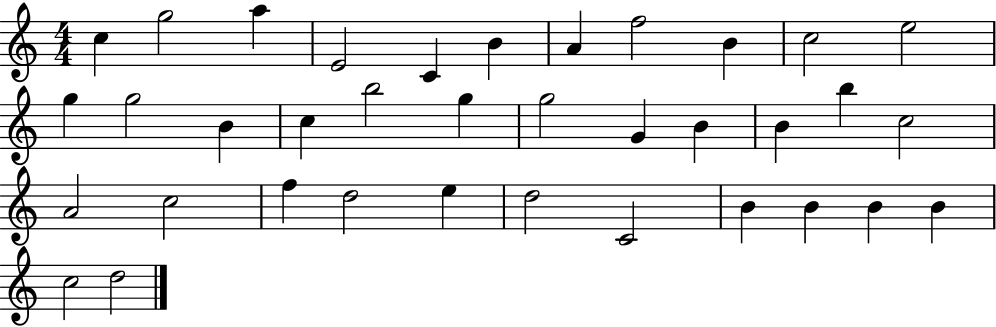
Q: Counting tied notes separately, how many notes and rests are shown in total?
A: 36